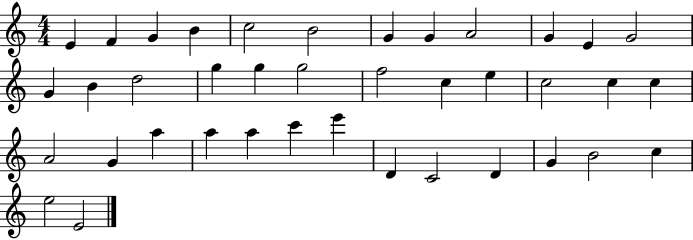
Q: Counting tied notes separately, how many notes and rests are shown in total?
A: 39